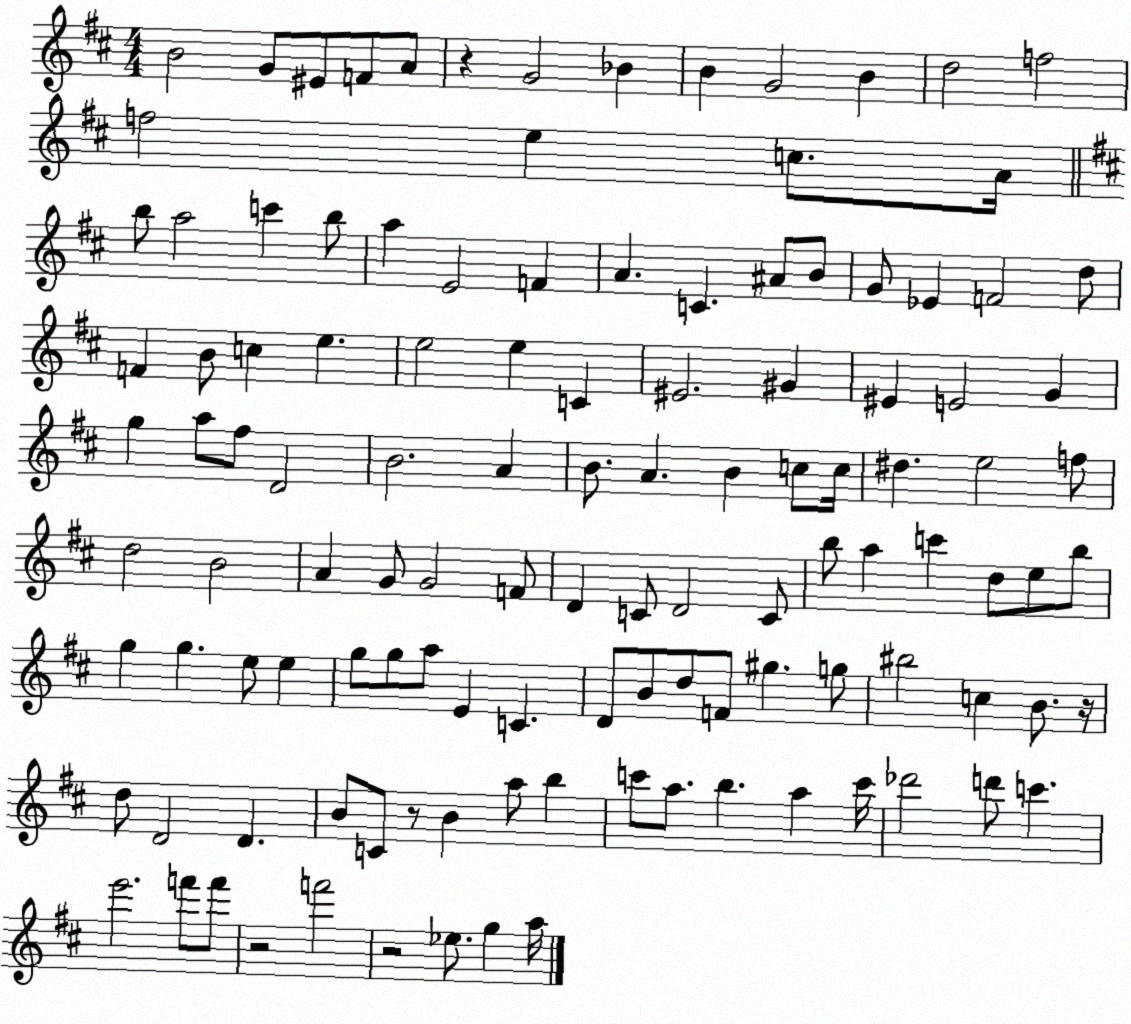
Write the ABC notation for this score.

X:1
T:
M:4/4
L:1/8
K:D
B4 G ^E =F A | z2 G4 _B2 | B2 G4 B2 | d4 =f4 |
=f4 e2 =c3/2 A/2 ||
K:D
b a4 =c'2 b | a2 E4 =F2 | A3 =C3 ^A B | G _E2 =F4 d |
=F2 B =c2 e3 | e4 e2 =C2 | ^E6 ^G2 | ^E2 =E4 G2 |
g2 a f D4 | B6 A2 | B3/2 A3 B2 =c =c/2 | ^d3 e4 =f |
d4 B4 | A2 G G4 =F | D2 =C D4 =C | b a2 =c'2 d e b |
g2 g3 e e2 | g g a E2 =C3 | D B d =F ^g3 =g | ^b4 =c2 =B3/2 z/2 |
d D4 D3 | B =C z B2 a b2 | =c' a3/2 b3 a2 =c'/2 | _d'4 =d' =c'3 |
e'6 =f' =f' | z4 =f'4 | z4 _e3/2 g2 a/2 |]